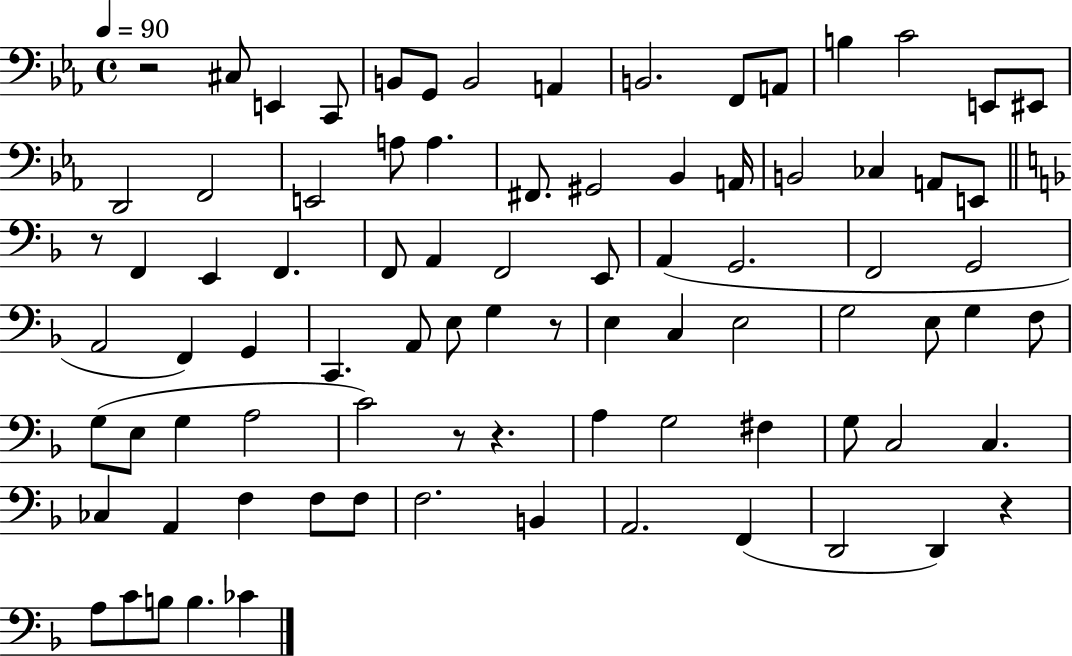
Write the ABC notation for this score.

X:1
T:
M:C
L:1/8
Q:1/4=90
K:Eb clef=bass
z4 ^C, =E,,2 =C,, | =B,, G,, =B,,4 =A,,2 | =B,,6 F,, =A,, | =B,2 C4 =E,, ^E,, |
D,,4 F,,4 | =E,,4 =A, =A,3 | ^F,,3/2 ^G,,4 B,,2 =A,,/2 | =B,,4 _C,2 =A,, =E,, ||
K:Dm clef=bass
z F,,2 E,,2 F,,3 | F,, A,,2 F,,4 E,, | (A,,2 G,,6 | F,,4 G,,4 |
A,,4 F,,2) G,,2 | C,,3 A,, E, G,2 z | E,2 C,2 E,4 | G,4 E, G,2 F, |
(G, E, G,2 A,4 | C4) z z3 | A,2 G,4 ^F,2 | G, C,4 C,3 |
_C,2 A,,2 F,2 F, F, | F,6 =B,,2 | A,,6 (F,,2 | D,,4 D,,2) z2 |
A, C =B, =B,3 _C2 |]